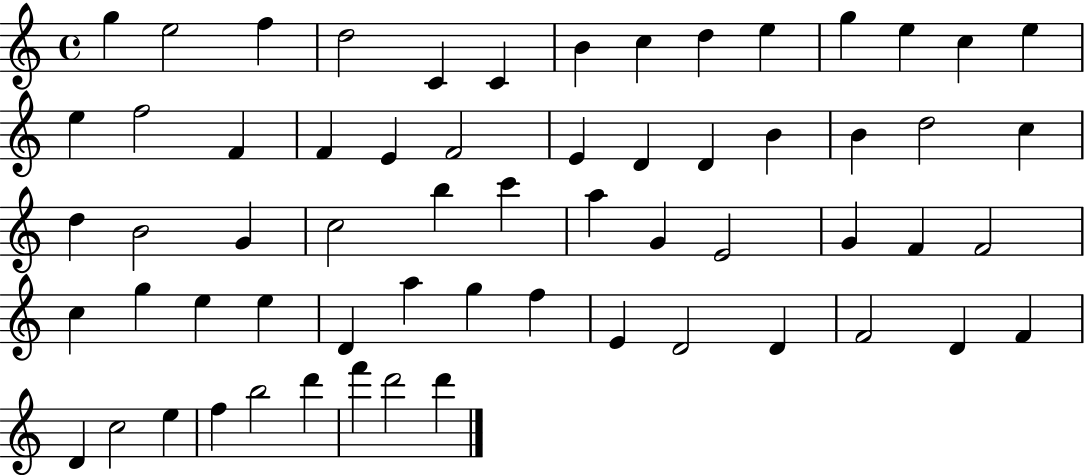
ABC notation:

X:1
T:
M:C
L:1/8
K:C
g2 e4 f2 | d4 C2 C2 | B2 c2 d2 e2 | g2 e2 c2 e2 |
e2 f4 F2 | F2 E2 F4 | E2 D2 D2 B2 | B2 d4 c2 |
d2 B4 G2 | c4 b2 c'2 | a2 G2 E4 | G2 F2 F4 |
c2 g2 e2 e2 | D2 a2 g2 f2 | E2 D4 D2 | F4 D2 F2 |
D2 c4 e2 | f2 b4 d'2 | f'2 d'4 d'2 |]